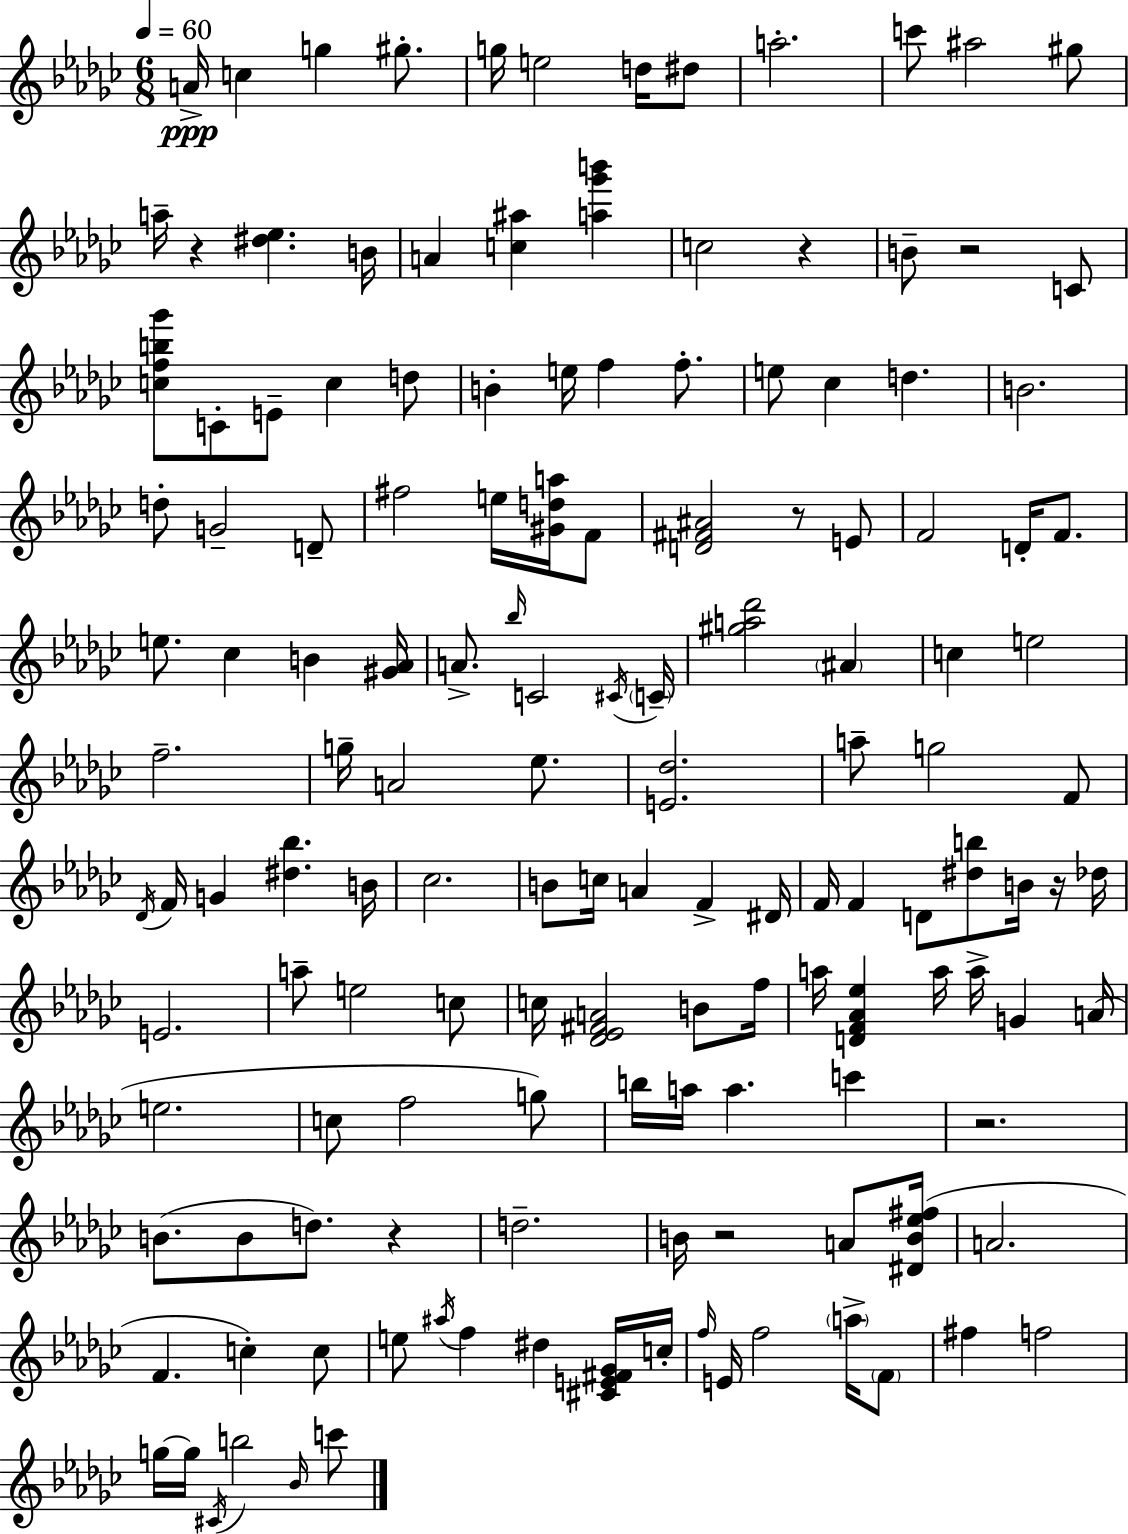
{
  \clef treble
  \numericTimeSignature
  \time 6/8
  \key ees \minor
  \tempo 4 = 60
  a'16->\ppp c''4 g''4 gis''8.-. | g''16 e''2 d''16 dis''8 | a''2.-. | c'''8 ais''2 gis''8 | \break a''16-- r4 <dis'' ees''>4. b'16 | a'4 <c'' ais''>4 <a'' ges''' b'''>4 | c''2 r4 | b'8-- r2 c'8 | \break <c'' f'' b'' ges'''>8 c'8-. e'8-- c''4 d''8 | b'4-. e''16 f''4 f''8.-. | e''8 ces''4 d''4. | b'2. | \break d''8-. g'2-- d'8-- | fis''2 e''16 <gis' d'' a''>16 f'8 | <d' fis' ais'>2 r8 e'8 | f'2 d'16-. f'8. | \break e''8. ces''4 b'4 <gis' aes'>16 | a'8.-> \grace { bes''16 } c'2 \acciaccatura { cis'16 } \parenthesize c'16-- | <gis'' a'' des'''>2 \parenthesize ais'4 | c''4 e''2 | \break f''2.-- | g''16-- a'2 ees''8. | <e' des''>2. | a''8-- g''2 f'8 | \break \acciaccatura { des'16 } f'16 g'4 <dis'' bes''>4. b'16 | ces''2. | b'8 c''16 a'4 f'4-> dis'16 | f'16 f'4 d'8 <dis'' b''>8 b'16 r16 des''16 | \break e'2. | a''8-- e''2 c''8 | c''16 <des' ees' fis' a'>2 b'8 f''16 | a''16 <d' f' aes' ees''>4 a''16 a''16-> g'4 a'16( | \break e''2. | c''8 f''2 g''8) | b''16 a''16 a''4. c'''4 | r2. | \break b'8.( b'8 d''8.) r4 | d''2.-- | b'16 r2 a'8 <dis' b' ees'' fis''>16( | a'2. | \break f'4. c''4-.) c''8 | e''8 \acciaccatura { ais''16 } f''4 dis''4 <cis' e' fis' ges'>16 c''16-. | \grace { f''16 } e'16 f''2 \parenthesize a''16-> \parenthesize f'8 | fis''4 f''2 | \break g''16~ g''16 \acciaccatura { cis'16 } b''2 \grace { bes'16 } c'''8 | \bar "|."
}